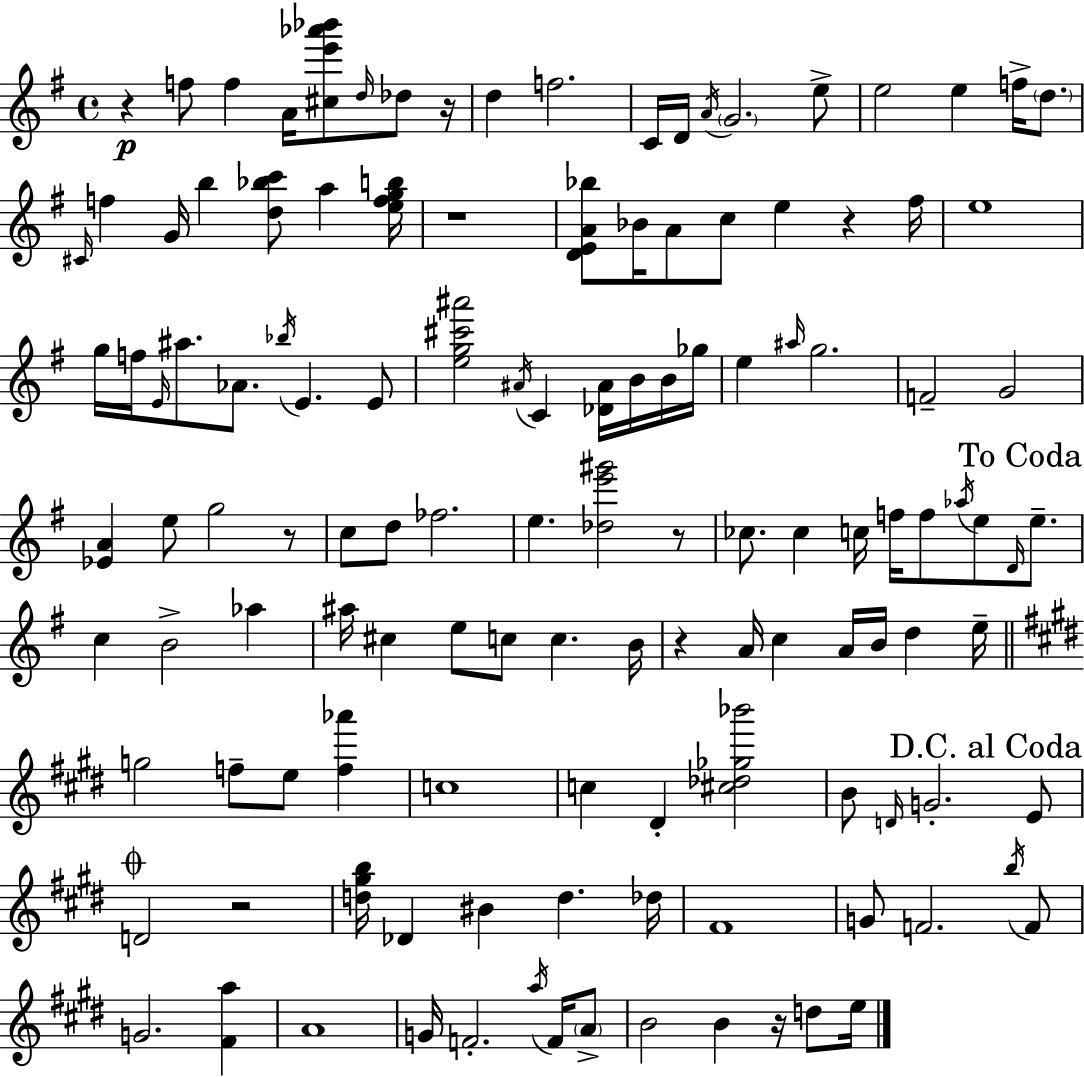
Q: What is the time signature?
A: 4/4